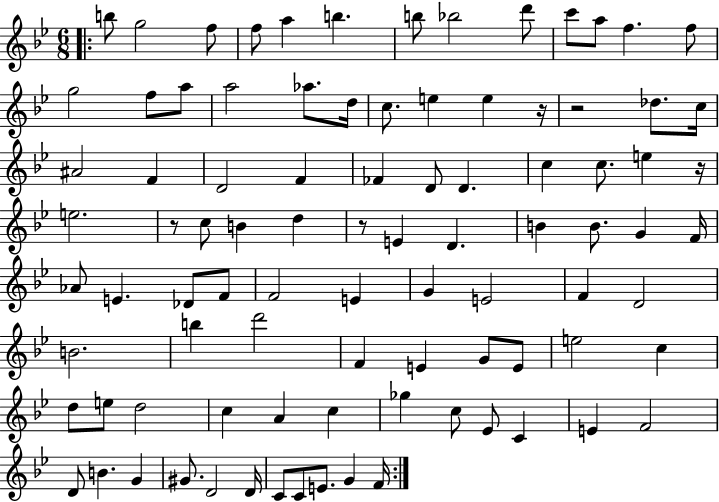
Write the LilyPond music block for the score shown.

{
  \clef treble
  \numericTimeSignature
  \time 6/8
  \key bes \major
  \repeat volta 2 { \bar ".|:" b''8 g''2 f''8 | f''8 a''4 b''4. | b''8 bes''2 d'''8 | c'''8 a''8 f''4. f''8 | \break g''2 f''8 a''8 | a''2 aes''8. d''16 | c''8. e''4 e''4 r16 | r2 des''8. c''16 | \break ais'2 f'4 | d'2 f'4 | fes'4 d'8 d'4. | c''4 c''8. e''4 r16 | \break e''2. | r8 c''8 b'4 d''4 | r8 e'4 d'4. | b'4 b'8. g'4 f'16 | \break aes'8 e'4. des'8 f'8 | f'2 e'4 | g'4 e'2 | f'4 d'2 | \break b'2. | b''4 d'''2 | f'4 e'4 g'8 e'8 | e''2 c''4 | \break d''8 e''8 d''2 | c''4 a'4 c''4 | ges''4 c''8 ees'8 c'4 | e'4 f'2 | \break d'8 b'4. g'4 | gis'8. d'2 d'16 | c'8 c'8 e'8. g'4 f'16 | }
}